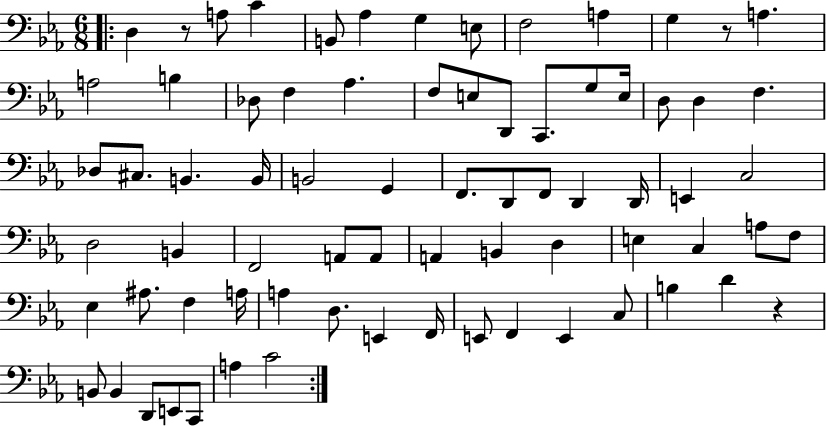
{
  \clef bass
  \numericTimeSignature
  \time 6/8
  \key ees \major
  \repeat volta 2 { \bar ".|:" d4 r8 a8 c'4 | b,8 aes4 g4 e8 | f2 a4 | g4 r8 a4. | \break a2 b4 | des8 f4 aes4. | f8 e8 d,8 c,8. g8 e16 | d8 d4 f4. | \break des8 cis8. b,4. b,16 | b,2 g,4 | f,8. d,8 f,8 d,4 d,16 | e,4 c2 | \break d2 b,4 | f,2 a,8 a,8 | a,4 b,4 d4 | e4 c4 a8 f8 | \break ees4 ais8. f4 a16 | a4 d8. e,4 f,16 | e,8 f,4 e,4 c8 | b4 d'4 r4 | \break b,8 b,4 d,8 e,8 c,8 | a4 c'2 | }
}